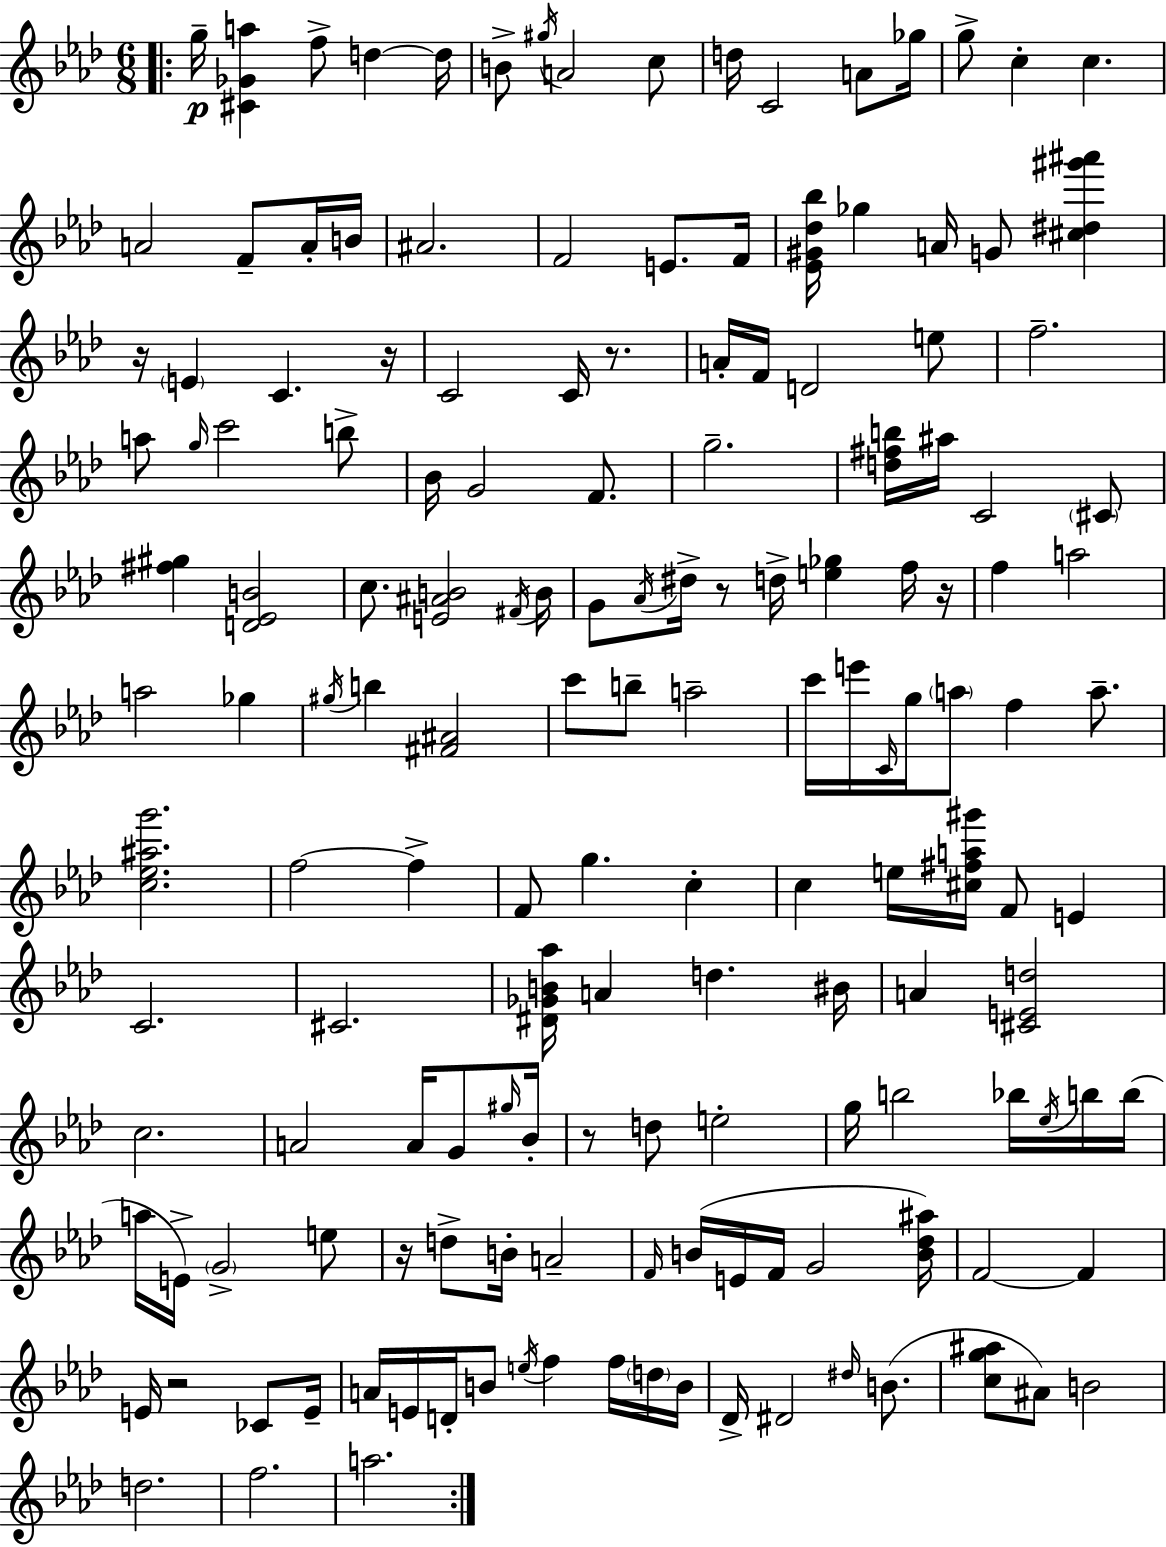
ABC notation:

X:1
T:
M:6/8
L:1/8
K:Ab
|: !p!!tenuto!g/2 [^C_G=a]2 !accent!f =d2- =d/2 | !accent!=B {/^g/2} =A4 c | =d/2 C4 =A _g/2 | !accent!g .c2 c3 |
=A4 !tenuto!F .=A/2 =B/2 | ^A6 | F4 =E3/2 F/2 | [E^Gdb]/2 _g2 =A/2 =G [^c^d^g'^a']2 |
z/2 =E2 C3 z/2 | C4 C/2 z3/2 | .=A/2 F/2 =D4 =e | !tenuto!f6 |
=a {g/2} c'4 !accent!=b | B/2 G4 F3/2 | !tenuto!g6 | [=d^f=b]/2 ^a/2 C4 ^C |
[^f^g]2 [=DE=B]4 | c3/2 [=E^A=B]4 {/^F/2} =B/2 | G {/A/2} !accent!^d/2 z !accent!=d/2 [=e_g]2 f/2 z/2 | f2 =a4 |
=a4 _g2 | {/^g/2} =b2 [^F^A]4 | c' !tenuto!=b !tenuto!=a4 | c'/2 =e'/2 {C/2} g/2 =a f2 !tenuto!=a3/2 |
[ce^ag']6 | f4- !accent!f2 | F g3 .c2 | c2 =e/2 [^c^f=a^g']/2 =F =E2 |
C6 | ^C6 | [^D_G=Ba]/2 =A2 =d3 ^B/2 | =A2 [^C=E=d]4 |
c6 | =A4 =A/2 G {^g/2} .B/2 | z =d .=e4 | g/2 =b4 _b/2 {/e/2} =b/2 (=b/2 |
=a/2 !accent!=E/2) !accent!G4 =e | z/2 !accent!=d .=B/2 !tenuto!=A4 | {F/2} (=B/2 =E/2 F/2 G4 [=Bd^a]/2) | F4- F2 |
=E/2 z4 _C !tenuto!=E/2 | =A/2 =E/2 .=D/2 =B {/=e/2} f2 f/2 =d/2 =B/2 | !accent!D/2 ^D4 {^d/2} (=B3/2 | [cg^a] ^A) =B4 |
=d6 | f6 | =a6 :|